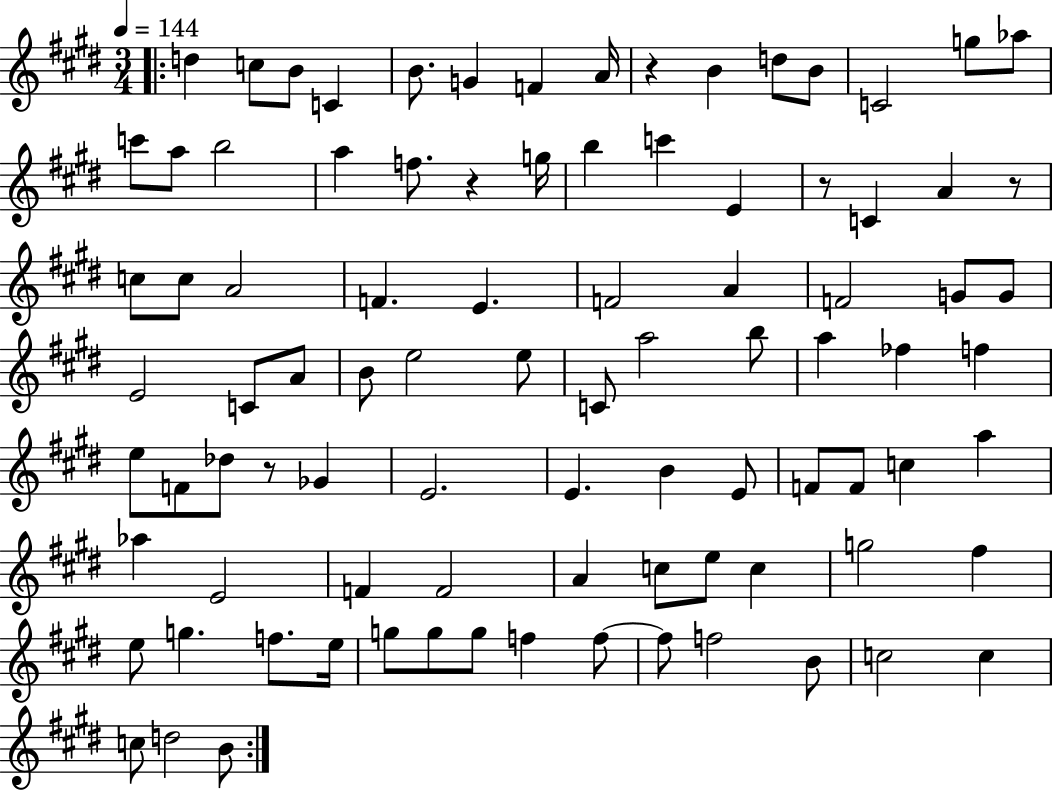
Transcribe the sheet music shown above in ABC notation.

X:1
T:
M:3/4
L:1/8
Q:1/4=144
K:E
|: =d2 =c B =C2 | B3/2 =G2 =F2 A/2 | z2 B2 =d B | =C4 =g _a |
=c' a b4 | a2 =f3/2 z2 =g/2 | b2 =c'2 E2 | z =C2 A2 z |
=c =c A4 | =F3 E3 | =F4 A2 | =F4 =G =G |
E4 =C A | B e4 e | =C a4 b | a2 _f2 =f2 |
e =F _d z _G2 | E6 | E3 B2 E | =F =F =c2 a2 |
_a2 E4 | =F2 =F4 | A2 =c e =c2 | =g4 f2 |
e =g3 =f3/2 e/2 | =g =g =g =f2 =f- | =f =f4 B | =c4 =c2 |
=c =d4 B :|